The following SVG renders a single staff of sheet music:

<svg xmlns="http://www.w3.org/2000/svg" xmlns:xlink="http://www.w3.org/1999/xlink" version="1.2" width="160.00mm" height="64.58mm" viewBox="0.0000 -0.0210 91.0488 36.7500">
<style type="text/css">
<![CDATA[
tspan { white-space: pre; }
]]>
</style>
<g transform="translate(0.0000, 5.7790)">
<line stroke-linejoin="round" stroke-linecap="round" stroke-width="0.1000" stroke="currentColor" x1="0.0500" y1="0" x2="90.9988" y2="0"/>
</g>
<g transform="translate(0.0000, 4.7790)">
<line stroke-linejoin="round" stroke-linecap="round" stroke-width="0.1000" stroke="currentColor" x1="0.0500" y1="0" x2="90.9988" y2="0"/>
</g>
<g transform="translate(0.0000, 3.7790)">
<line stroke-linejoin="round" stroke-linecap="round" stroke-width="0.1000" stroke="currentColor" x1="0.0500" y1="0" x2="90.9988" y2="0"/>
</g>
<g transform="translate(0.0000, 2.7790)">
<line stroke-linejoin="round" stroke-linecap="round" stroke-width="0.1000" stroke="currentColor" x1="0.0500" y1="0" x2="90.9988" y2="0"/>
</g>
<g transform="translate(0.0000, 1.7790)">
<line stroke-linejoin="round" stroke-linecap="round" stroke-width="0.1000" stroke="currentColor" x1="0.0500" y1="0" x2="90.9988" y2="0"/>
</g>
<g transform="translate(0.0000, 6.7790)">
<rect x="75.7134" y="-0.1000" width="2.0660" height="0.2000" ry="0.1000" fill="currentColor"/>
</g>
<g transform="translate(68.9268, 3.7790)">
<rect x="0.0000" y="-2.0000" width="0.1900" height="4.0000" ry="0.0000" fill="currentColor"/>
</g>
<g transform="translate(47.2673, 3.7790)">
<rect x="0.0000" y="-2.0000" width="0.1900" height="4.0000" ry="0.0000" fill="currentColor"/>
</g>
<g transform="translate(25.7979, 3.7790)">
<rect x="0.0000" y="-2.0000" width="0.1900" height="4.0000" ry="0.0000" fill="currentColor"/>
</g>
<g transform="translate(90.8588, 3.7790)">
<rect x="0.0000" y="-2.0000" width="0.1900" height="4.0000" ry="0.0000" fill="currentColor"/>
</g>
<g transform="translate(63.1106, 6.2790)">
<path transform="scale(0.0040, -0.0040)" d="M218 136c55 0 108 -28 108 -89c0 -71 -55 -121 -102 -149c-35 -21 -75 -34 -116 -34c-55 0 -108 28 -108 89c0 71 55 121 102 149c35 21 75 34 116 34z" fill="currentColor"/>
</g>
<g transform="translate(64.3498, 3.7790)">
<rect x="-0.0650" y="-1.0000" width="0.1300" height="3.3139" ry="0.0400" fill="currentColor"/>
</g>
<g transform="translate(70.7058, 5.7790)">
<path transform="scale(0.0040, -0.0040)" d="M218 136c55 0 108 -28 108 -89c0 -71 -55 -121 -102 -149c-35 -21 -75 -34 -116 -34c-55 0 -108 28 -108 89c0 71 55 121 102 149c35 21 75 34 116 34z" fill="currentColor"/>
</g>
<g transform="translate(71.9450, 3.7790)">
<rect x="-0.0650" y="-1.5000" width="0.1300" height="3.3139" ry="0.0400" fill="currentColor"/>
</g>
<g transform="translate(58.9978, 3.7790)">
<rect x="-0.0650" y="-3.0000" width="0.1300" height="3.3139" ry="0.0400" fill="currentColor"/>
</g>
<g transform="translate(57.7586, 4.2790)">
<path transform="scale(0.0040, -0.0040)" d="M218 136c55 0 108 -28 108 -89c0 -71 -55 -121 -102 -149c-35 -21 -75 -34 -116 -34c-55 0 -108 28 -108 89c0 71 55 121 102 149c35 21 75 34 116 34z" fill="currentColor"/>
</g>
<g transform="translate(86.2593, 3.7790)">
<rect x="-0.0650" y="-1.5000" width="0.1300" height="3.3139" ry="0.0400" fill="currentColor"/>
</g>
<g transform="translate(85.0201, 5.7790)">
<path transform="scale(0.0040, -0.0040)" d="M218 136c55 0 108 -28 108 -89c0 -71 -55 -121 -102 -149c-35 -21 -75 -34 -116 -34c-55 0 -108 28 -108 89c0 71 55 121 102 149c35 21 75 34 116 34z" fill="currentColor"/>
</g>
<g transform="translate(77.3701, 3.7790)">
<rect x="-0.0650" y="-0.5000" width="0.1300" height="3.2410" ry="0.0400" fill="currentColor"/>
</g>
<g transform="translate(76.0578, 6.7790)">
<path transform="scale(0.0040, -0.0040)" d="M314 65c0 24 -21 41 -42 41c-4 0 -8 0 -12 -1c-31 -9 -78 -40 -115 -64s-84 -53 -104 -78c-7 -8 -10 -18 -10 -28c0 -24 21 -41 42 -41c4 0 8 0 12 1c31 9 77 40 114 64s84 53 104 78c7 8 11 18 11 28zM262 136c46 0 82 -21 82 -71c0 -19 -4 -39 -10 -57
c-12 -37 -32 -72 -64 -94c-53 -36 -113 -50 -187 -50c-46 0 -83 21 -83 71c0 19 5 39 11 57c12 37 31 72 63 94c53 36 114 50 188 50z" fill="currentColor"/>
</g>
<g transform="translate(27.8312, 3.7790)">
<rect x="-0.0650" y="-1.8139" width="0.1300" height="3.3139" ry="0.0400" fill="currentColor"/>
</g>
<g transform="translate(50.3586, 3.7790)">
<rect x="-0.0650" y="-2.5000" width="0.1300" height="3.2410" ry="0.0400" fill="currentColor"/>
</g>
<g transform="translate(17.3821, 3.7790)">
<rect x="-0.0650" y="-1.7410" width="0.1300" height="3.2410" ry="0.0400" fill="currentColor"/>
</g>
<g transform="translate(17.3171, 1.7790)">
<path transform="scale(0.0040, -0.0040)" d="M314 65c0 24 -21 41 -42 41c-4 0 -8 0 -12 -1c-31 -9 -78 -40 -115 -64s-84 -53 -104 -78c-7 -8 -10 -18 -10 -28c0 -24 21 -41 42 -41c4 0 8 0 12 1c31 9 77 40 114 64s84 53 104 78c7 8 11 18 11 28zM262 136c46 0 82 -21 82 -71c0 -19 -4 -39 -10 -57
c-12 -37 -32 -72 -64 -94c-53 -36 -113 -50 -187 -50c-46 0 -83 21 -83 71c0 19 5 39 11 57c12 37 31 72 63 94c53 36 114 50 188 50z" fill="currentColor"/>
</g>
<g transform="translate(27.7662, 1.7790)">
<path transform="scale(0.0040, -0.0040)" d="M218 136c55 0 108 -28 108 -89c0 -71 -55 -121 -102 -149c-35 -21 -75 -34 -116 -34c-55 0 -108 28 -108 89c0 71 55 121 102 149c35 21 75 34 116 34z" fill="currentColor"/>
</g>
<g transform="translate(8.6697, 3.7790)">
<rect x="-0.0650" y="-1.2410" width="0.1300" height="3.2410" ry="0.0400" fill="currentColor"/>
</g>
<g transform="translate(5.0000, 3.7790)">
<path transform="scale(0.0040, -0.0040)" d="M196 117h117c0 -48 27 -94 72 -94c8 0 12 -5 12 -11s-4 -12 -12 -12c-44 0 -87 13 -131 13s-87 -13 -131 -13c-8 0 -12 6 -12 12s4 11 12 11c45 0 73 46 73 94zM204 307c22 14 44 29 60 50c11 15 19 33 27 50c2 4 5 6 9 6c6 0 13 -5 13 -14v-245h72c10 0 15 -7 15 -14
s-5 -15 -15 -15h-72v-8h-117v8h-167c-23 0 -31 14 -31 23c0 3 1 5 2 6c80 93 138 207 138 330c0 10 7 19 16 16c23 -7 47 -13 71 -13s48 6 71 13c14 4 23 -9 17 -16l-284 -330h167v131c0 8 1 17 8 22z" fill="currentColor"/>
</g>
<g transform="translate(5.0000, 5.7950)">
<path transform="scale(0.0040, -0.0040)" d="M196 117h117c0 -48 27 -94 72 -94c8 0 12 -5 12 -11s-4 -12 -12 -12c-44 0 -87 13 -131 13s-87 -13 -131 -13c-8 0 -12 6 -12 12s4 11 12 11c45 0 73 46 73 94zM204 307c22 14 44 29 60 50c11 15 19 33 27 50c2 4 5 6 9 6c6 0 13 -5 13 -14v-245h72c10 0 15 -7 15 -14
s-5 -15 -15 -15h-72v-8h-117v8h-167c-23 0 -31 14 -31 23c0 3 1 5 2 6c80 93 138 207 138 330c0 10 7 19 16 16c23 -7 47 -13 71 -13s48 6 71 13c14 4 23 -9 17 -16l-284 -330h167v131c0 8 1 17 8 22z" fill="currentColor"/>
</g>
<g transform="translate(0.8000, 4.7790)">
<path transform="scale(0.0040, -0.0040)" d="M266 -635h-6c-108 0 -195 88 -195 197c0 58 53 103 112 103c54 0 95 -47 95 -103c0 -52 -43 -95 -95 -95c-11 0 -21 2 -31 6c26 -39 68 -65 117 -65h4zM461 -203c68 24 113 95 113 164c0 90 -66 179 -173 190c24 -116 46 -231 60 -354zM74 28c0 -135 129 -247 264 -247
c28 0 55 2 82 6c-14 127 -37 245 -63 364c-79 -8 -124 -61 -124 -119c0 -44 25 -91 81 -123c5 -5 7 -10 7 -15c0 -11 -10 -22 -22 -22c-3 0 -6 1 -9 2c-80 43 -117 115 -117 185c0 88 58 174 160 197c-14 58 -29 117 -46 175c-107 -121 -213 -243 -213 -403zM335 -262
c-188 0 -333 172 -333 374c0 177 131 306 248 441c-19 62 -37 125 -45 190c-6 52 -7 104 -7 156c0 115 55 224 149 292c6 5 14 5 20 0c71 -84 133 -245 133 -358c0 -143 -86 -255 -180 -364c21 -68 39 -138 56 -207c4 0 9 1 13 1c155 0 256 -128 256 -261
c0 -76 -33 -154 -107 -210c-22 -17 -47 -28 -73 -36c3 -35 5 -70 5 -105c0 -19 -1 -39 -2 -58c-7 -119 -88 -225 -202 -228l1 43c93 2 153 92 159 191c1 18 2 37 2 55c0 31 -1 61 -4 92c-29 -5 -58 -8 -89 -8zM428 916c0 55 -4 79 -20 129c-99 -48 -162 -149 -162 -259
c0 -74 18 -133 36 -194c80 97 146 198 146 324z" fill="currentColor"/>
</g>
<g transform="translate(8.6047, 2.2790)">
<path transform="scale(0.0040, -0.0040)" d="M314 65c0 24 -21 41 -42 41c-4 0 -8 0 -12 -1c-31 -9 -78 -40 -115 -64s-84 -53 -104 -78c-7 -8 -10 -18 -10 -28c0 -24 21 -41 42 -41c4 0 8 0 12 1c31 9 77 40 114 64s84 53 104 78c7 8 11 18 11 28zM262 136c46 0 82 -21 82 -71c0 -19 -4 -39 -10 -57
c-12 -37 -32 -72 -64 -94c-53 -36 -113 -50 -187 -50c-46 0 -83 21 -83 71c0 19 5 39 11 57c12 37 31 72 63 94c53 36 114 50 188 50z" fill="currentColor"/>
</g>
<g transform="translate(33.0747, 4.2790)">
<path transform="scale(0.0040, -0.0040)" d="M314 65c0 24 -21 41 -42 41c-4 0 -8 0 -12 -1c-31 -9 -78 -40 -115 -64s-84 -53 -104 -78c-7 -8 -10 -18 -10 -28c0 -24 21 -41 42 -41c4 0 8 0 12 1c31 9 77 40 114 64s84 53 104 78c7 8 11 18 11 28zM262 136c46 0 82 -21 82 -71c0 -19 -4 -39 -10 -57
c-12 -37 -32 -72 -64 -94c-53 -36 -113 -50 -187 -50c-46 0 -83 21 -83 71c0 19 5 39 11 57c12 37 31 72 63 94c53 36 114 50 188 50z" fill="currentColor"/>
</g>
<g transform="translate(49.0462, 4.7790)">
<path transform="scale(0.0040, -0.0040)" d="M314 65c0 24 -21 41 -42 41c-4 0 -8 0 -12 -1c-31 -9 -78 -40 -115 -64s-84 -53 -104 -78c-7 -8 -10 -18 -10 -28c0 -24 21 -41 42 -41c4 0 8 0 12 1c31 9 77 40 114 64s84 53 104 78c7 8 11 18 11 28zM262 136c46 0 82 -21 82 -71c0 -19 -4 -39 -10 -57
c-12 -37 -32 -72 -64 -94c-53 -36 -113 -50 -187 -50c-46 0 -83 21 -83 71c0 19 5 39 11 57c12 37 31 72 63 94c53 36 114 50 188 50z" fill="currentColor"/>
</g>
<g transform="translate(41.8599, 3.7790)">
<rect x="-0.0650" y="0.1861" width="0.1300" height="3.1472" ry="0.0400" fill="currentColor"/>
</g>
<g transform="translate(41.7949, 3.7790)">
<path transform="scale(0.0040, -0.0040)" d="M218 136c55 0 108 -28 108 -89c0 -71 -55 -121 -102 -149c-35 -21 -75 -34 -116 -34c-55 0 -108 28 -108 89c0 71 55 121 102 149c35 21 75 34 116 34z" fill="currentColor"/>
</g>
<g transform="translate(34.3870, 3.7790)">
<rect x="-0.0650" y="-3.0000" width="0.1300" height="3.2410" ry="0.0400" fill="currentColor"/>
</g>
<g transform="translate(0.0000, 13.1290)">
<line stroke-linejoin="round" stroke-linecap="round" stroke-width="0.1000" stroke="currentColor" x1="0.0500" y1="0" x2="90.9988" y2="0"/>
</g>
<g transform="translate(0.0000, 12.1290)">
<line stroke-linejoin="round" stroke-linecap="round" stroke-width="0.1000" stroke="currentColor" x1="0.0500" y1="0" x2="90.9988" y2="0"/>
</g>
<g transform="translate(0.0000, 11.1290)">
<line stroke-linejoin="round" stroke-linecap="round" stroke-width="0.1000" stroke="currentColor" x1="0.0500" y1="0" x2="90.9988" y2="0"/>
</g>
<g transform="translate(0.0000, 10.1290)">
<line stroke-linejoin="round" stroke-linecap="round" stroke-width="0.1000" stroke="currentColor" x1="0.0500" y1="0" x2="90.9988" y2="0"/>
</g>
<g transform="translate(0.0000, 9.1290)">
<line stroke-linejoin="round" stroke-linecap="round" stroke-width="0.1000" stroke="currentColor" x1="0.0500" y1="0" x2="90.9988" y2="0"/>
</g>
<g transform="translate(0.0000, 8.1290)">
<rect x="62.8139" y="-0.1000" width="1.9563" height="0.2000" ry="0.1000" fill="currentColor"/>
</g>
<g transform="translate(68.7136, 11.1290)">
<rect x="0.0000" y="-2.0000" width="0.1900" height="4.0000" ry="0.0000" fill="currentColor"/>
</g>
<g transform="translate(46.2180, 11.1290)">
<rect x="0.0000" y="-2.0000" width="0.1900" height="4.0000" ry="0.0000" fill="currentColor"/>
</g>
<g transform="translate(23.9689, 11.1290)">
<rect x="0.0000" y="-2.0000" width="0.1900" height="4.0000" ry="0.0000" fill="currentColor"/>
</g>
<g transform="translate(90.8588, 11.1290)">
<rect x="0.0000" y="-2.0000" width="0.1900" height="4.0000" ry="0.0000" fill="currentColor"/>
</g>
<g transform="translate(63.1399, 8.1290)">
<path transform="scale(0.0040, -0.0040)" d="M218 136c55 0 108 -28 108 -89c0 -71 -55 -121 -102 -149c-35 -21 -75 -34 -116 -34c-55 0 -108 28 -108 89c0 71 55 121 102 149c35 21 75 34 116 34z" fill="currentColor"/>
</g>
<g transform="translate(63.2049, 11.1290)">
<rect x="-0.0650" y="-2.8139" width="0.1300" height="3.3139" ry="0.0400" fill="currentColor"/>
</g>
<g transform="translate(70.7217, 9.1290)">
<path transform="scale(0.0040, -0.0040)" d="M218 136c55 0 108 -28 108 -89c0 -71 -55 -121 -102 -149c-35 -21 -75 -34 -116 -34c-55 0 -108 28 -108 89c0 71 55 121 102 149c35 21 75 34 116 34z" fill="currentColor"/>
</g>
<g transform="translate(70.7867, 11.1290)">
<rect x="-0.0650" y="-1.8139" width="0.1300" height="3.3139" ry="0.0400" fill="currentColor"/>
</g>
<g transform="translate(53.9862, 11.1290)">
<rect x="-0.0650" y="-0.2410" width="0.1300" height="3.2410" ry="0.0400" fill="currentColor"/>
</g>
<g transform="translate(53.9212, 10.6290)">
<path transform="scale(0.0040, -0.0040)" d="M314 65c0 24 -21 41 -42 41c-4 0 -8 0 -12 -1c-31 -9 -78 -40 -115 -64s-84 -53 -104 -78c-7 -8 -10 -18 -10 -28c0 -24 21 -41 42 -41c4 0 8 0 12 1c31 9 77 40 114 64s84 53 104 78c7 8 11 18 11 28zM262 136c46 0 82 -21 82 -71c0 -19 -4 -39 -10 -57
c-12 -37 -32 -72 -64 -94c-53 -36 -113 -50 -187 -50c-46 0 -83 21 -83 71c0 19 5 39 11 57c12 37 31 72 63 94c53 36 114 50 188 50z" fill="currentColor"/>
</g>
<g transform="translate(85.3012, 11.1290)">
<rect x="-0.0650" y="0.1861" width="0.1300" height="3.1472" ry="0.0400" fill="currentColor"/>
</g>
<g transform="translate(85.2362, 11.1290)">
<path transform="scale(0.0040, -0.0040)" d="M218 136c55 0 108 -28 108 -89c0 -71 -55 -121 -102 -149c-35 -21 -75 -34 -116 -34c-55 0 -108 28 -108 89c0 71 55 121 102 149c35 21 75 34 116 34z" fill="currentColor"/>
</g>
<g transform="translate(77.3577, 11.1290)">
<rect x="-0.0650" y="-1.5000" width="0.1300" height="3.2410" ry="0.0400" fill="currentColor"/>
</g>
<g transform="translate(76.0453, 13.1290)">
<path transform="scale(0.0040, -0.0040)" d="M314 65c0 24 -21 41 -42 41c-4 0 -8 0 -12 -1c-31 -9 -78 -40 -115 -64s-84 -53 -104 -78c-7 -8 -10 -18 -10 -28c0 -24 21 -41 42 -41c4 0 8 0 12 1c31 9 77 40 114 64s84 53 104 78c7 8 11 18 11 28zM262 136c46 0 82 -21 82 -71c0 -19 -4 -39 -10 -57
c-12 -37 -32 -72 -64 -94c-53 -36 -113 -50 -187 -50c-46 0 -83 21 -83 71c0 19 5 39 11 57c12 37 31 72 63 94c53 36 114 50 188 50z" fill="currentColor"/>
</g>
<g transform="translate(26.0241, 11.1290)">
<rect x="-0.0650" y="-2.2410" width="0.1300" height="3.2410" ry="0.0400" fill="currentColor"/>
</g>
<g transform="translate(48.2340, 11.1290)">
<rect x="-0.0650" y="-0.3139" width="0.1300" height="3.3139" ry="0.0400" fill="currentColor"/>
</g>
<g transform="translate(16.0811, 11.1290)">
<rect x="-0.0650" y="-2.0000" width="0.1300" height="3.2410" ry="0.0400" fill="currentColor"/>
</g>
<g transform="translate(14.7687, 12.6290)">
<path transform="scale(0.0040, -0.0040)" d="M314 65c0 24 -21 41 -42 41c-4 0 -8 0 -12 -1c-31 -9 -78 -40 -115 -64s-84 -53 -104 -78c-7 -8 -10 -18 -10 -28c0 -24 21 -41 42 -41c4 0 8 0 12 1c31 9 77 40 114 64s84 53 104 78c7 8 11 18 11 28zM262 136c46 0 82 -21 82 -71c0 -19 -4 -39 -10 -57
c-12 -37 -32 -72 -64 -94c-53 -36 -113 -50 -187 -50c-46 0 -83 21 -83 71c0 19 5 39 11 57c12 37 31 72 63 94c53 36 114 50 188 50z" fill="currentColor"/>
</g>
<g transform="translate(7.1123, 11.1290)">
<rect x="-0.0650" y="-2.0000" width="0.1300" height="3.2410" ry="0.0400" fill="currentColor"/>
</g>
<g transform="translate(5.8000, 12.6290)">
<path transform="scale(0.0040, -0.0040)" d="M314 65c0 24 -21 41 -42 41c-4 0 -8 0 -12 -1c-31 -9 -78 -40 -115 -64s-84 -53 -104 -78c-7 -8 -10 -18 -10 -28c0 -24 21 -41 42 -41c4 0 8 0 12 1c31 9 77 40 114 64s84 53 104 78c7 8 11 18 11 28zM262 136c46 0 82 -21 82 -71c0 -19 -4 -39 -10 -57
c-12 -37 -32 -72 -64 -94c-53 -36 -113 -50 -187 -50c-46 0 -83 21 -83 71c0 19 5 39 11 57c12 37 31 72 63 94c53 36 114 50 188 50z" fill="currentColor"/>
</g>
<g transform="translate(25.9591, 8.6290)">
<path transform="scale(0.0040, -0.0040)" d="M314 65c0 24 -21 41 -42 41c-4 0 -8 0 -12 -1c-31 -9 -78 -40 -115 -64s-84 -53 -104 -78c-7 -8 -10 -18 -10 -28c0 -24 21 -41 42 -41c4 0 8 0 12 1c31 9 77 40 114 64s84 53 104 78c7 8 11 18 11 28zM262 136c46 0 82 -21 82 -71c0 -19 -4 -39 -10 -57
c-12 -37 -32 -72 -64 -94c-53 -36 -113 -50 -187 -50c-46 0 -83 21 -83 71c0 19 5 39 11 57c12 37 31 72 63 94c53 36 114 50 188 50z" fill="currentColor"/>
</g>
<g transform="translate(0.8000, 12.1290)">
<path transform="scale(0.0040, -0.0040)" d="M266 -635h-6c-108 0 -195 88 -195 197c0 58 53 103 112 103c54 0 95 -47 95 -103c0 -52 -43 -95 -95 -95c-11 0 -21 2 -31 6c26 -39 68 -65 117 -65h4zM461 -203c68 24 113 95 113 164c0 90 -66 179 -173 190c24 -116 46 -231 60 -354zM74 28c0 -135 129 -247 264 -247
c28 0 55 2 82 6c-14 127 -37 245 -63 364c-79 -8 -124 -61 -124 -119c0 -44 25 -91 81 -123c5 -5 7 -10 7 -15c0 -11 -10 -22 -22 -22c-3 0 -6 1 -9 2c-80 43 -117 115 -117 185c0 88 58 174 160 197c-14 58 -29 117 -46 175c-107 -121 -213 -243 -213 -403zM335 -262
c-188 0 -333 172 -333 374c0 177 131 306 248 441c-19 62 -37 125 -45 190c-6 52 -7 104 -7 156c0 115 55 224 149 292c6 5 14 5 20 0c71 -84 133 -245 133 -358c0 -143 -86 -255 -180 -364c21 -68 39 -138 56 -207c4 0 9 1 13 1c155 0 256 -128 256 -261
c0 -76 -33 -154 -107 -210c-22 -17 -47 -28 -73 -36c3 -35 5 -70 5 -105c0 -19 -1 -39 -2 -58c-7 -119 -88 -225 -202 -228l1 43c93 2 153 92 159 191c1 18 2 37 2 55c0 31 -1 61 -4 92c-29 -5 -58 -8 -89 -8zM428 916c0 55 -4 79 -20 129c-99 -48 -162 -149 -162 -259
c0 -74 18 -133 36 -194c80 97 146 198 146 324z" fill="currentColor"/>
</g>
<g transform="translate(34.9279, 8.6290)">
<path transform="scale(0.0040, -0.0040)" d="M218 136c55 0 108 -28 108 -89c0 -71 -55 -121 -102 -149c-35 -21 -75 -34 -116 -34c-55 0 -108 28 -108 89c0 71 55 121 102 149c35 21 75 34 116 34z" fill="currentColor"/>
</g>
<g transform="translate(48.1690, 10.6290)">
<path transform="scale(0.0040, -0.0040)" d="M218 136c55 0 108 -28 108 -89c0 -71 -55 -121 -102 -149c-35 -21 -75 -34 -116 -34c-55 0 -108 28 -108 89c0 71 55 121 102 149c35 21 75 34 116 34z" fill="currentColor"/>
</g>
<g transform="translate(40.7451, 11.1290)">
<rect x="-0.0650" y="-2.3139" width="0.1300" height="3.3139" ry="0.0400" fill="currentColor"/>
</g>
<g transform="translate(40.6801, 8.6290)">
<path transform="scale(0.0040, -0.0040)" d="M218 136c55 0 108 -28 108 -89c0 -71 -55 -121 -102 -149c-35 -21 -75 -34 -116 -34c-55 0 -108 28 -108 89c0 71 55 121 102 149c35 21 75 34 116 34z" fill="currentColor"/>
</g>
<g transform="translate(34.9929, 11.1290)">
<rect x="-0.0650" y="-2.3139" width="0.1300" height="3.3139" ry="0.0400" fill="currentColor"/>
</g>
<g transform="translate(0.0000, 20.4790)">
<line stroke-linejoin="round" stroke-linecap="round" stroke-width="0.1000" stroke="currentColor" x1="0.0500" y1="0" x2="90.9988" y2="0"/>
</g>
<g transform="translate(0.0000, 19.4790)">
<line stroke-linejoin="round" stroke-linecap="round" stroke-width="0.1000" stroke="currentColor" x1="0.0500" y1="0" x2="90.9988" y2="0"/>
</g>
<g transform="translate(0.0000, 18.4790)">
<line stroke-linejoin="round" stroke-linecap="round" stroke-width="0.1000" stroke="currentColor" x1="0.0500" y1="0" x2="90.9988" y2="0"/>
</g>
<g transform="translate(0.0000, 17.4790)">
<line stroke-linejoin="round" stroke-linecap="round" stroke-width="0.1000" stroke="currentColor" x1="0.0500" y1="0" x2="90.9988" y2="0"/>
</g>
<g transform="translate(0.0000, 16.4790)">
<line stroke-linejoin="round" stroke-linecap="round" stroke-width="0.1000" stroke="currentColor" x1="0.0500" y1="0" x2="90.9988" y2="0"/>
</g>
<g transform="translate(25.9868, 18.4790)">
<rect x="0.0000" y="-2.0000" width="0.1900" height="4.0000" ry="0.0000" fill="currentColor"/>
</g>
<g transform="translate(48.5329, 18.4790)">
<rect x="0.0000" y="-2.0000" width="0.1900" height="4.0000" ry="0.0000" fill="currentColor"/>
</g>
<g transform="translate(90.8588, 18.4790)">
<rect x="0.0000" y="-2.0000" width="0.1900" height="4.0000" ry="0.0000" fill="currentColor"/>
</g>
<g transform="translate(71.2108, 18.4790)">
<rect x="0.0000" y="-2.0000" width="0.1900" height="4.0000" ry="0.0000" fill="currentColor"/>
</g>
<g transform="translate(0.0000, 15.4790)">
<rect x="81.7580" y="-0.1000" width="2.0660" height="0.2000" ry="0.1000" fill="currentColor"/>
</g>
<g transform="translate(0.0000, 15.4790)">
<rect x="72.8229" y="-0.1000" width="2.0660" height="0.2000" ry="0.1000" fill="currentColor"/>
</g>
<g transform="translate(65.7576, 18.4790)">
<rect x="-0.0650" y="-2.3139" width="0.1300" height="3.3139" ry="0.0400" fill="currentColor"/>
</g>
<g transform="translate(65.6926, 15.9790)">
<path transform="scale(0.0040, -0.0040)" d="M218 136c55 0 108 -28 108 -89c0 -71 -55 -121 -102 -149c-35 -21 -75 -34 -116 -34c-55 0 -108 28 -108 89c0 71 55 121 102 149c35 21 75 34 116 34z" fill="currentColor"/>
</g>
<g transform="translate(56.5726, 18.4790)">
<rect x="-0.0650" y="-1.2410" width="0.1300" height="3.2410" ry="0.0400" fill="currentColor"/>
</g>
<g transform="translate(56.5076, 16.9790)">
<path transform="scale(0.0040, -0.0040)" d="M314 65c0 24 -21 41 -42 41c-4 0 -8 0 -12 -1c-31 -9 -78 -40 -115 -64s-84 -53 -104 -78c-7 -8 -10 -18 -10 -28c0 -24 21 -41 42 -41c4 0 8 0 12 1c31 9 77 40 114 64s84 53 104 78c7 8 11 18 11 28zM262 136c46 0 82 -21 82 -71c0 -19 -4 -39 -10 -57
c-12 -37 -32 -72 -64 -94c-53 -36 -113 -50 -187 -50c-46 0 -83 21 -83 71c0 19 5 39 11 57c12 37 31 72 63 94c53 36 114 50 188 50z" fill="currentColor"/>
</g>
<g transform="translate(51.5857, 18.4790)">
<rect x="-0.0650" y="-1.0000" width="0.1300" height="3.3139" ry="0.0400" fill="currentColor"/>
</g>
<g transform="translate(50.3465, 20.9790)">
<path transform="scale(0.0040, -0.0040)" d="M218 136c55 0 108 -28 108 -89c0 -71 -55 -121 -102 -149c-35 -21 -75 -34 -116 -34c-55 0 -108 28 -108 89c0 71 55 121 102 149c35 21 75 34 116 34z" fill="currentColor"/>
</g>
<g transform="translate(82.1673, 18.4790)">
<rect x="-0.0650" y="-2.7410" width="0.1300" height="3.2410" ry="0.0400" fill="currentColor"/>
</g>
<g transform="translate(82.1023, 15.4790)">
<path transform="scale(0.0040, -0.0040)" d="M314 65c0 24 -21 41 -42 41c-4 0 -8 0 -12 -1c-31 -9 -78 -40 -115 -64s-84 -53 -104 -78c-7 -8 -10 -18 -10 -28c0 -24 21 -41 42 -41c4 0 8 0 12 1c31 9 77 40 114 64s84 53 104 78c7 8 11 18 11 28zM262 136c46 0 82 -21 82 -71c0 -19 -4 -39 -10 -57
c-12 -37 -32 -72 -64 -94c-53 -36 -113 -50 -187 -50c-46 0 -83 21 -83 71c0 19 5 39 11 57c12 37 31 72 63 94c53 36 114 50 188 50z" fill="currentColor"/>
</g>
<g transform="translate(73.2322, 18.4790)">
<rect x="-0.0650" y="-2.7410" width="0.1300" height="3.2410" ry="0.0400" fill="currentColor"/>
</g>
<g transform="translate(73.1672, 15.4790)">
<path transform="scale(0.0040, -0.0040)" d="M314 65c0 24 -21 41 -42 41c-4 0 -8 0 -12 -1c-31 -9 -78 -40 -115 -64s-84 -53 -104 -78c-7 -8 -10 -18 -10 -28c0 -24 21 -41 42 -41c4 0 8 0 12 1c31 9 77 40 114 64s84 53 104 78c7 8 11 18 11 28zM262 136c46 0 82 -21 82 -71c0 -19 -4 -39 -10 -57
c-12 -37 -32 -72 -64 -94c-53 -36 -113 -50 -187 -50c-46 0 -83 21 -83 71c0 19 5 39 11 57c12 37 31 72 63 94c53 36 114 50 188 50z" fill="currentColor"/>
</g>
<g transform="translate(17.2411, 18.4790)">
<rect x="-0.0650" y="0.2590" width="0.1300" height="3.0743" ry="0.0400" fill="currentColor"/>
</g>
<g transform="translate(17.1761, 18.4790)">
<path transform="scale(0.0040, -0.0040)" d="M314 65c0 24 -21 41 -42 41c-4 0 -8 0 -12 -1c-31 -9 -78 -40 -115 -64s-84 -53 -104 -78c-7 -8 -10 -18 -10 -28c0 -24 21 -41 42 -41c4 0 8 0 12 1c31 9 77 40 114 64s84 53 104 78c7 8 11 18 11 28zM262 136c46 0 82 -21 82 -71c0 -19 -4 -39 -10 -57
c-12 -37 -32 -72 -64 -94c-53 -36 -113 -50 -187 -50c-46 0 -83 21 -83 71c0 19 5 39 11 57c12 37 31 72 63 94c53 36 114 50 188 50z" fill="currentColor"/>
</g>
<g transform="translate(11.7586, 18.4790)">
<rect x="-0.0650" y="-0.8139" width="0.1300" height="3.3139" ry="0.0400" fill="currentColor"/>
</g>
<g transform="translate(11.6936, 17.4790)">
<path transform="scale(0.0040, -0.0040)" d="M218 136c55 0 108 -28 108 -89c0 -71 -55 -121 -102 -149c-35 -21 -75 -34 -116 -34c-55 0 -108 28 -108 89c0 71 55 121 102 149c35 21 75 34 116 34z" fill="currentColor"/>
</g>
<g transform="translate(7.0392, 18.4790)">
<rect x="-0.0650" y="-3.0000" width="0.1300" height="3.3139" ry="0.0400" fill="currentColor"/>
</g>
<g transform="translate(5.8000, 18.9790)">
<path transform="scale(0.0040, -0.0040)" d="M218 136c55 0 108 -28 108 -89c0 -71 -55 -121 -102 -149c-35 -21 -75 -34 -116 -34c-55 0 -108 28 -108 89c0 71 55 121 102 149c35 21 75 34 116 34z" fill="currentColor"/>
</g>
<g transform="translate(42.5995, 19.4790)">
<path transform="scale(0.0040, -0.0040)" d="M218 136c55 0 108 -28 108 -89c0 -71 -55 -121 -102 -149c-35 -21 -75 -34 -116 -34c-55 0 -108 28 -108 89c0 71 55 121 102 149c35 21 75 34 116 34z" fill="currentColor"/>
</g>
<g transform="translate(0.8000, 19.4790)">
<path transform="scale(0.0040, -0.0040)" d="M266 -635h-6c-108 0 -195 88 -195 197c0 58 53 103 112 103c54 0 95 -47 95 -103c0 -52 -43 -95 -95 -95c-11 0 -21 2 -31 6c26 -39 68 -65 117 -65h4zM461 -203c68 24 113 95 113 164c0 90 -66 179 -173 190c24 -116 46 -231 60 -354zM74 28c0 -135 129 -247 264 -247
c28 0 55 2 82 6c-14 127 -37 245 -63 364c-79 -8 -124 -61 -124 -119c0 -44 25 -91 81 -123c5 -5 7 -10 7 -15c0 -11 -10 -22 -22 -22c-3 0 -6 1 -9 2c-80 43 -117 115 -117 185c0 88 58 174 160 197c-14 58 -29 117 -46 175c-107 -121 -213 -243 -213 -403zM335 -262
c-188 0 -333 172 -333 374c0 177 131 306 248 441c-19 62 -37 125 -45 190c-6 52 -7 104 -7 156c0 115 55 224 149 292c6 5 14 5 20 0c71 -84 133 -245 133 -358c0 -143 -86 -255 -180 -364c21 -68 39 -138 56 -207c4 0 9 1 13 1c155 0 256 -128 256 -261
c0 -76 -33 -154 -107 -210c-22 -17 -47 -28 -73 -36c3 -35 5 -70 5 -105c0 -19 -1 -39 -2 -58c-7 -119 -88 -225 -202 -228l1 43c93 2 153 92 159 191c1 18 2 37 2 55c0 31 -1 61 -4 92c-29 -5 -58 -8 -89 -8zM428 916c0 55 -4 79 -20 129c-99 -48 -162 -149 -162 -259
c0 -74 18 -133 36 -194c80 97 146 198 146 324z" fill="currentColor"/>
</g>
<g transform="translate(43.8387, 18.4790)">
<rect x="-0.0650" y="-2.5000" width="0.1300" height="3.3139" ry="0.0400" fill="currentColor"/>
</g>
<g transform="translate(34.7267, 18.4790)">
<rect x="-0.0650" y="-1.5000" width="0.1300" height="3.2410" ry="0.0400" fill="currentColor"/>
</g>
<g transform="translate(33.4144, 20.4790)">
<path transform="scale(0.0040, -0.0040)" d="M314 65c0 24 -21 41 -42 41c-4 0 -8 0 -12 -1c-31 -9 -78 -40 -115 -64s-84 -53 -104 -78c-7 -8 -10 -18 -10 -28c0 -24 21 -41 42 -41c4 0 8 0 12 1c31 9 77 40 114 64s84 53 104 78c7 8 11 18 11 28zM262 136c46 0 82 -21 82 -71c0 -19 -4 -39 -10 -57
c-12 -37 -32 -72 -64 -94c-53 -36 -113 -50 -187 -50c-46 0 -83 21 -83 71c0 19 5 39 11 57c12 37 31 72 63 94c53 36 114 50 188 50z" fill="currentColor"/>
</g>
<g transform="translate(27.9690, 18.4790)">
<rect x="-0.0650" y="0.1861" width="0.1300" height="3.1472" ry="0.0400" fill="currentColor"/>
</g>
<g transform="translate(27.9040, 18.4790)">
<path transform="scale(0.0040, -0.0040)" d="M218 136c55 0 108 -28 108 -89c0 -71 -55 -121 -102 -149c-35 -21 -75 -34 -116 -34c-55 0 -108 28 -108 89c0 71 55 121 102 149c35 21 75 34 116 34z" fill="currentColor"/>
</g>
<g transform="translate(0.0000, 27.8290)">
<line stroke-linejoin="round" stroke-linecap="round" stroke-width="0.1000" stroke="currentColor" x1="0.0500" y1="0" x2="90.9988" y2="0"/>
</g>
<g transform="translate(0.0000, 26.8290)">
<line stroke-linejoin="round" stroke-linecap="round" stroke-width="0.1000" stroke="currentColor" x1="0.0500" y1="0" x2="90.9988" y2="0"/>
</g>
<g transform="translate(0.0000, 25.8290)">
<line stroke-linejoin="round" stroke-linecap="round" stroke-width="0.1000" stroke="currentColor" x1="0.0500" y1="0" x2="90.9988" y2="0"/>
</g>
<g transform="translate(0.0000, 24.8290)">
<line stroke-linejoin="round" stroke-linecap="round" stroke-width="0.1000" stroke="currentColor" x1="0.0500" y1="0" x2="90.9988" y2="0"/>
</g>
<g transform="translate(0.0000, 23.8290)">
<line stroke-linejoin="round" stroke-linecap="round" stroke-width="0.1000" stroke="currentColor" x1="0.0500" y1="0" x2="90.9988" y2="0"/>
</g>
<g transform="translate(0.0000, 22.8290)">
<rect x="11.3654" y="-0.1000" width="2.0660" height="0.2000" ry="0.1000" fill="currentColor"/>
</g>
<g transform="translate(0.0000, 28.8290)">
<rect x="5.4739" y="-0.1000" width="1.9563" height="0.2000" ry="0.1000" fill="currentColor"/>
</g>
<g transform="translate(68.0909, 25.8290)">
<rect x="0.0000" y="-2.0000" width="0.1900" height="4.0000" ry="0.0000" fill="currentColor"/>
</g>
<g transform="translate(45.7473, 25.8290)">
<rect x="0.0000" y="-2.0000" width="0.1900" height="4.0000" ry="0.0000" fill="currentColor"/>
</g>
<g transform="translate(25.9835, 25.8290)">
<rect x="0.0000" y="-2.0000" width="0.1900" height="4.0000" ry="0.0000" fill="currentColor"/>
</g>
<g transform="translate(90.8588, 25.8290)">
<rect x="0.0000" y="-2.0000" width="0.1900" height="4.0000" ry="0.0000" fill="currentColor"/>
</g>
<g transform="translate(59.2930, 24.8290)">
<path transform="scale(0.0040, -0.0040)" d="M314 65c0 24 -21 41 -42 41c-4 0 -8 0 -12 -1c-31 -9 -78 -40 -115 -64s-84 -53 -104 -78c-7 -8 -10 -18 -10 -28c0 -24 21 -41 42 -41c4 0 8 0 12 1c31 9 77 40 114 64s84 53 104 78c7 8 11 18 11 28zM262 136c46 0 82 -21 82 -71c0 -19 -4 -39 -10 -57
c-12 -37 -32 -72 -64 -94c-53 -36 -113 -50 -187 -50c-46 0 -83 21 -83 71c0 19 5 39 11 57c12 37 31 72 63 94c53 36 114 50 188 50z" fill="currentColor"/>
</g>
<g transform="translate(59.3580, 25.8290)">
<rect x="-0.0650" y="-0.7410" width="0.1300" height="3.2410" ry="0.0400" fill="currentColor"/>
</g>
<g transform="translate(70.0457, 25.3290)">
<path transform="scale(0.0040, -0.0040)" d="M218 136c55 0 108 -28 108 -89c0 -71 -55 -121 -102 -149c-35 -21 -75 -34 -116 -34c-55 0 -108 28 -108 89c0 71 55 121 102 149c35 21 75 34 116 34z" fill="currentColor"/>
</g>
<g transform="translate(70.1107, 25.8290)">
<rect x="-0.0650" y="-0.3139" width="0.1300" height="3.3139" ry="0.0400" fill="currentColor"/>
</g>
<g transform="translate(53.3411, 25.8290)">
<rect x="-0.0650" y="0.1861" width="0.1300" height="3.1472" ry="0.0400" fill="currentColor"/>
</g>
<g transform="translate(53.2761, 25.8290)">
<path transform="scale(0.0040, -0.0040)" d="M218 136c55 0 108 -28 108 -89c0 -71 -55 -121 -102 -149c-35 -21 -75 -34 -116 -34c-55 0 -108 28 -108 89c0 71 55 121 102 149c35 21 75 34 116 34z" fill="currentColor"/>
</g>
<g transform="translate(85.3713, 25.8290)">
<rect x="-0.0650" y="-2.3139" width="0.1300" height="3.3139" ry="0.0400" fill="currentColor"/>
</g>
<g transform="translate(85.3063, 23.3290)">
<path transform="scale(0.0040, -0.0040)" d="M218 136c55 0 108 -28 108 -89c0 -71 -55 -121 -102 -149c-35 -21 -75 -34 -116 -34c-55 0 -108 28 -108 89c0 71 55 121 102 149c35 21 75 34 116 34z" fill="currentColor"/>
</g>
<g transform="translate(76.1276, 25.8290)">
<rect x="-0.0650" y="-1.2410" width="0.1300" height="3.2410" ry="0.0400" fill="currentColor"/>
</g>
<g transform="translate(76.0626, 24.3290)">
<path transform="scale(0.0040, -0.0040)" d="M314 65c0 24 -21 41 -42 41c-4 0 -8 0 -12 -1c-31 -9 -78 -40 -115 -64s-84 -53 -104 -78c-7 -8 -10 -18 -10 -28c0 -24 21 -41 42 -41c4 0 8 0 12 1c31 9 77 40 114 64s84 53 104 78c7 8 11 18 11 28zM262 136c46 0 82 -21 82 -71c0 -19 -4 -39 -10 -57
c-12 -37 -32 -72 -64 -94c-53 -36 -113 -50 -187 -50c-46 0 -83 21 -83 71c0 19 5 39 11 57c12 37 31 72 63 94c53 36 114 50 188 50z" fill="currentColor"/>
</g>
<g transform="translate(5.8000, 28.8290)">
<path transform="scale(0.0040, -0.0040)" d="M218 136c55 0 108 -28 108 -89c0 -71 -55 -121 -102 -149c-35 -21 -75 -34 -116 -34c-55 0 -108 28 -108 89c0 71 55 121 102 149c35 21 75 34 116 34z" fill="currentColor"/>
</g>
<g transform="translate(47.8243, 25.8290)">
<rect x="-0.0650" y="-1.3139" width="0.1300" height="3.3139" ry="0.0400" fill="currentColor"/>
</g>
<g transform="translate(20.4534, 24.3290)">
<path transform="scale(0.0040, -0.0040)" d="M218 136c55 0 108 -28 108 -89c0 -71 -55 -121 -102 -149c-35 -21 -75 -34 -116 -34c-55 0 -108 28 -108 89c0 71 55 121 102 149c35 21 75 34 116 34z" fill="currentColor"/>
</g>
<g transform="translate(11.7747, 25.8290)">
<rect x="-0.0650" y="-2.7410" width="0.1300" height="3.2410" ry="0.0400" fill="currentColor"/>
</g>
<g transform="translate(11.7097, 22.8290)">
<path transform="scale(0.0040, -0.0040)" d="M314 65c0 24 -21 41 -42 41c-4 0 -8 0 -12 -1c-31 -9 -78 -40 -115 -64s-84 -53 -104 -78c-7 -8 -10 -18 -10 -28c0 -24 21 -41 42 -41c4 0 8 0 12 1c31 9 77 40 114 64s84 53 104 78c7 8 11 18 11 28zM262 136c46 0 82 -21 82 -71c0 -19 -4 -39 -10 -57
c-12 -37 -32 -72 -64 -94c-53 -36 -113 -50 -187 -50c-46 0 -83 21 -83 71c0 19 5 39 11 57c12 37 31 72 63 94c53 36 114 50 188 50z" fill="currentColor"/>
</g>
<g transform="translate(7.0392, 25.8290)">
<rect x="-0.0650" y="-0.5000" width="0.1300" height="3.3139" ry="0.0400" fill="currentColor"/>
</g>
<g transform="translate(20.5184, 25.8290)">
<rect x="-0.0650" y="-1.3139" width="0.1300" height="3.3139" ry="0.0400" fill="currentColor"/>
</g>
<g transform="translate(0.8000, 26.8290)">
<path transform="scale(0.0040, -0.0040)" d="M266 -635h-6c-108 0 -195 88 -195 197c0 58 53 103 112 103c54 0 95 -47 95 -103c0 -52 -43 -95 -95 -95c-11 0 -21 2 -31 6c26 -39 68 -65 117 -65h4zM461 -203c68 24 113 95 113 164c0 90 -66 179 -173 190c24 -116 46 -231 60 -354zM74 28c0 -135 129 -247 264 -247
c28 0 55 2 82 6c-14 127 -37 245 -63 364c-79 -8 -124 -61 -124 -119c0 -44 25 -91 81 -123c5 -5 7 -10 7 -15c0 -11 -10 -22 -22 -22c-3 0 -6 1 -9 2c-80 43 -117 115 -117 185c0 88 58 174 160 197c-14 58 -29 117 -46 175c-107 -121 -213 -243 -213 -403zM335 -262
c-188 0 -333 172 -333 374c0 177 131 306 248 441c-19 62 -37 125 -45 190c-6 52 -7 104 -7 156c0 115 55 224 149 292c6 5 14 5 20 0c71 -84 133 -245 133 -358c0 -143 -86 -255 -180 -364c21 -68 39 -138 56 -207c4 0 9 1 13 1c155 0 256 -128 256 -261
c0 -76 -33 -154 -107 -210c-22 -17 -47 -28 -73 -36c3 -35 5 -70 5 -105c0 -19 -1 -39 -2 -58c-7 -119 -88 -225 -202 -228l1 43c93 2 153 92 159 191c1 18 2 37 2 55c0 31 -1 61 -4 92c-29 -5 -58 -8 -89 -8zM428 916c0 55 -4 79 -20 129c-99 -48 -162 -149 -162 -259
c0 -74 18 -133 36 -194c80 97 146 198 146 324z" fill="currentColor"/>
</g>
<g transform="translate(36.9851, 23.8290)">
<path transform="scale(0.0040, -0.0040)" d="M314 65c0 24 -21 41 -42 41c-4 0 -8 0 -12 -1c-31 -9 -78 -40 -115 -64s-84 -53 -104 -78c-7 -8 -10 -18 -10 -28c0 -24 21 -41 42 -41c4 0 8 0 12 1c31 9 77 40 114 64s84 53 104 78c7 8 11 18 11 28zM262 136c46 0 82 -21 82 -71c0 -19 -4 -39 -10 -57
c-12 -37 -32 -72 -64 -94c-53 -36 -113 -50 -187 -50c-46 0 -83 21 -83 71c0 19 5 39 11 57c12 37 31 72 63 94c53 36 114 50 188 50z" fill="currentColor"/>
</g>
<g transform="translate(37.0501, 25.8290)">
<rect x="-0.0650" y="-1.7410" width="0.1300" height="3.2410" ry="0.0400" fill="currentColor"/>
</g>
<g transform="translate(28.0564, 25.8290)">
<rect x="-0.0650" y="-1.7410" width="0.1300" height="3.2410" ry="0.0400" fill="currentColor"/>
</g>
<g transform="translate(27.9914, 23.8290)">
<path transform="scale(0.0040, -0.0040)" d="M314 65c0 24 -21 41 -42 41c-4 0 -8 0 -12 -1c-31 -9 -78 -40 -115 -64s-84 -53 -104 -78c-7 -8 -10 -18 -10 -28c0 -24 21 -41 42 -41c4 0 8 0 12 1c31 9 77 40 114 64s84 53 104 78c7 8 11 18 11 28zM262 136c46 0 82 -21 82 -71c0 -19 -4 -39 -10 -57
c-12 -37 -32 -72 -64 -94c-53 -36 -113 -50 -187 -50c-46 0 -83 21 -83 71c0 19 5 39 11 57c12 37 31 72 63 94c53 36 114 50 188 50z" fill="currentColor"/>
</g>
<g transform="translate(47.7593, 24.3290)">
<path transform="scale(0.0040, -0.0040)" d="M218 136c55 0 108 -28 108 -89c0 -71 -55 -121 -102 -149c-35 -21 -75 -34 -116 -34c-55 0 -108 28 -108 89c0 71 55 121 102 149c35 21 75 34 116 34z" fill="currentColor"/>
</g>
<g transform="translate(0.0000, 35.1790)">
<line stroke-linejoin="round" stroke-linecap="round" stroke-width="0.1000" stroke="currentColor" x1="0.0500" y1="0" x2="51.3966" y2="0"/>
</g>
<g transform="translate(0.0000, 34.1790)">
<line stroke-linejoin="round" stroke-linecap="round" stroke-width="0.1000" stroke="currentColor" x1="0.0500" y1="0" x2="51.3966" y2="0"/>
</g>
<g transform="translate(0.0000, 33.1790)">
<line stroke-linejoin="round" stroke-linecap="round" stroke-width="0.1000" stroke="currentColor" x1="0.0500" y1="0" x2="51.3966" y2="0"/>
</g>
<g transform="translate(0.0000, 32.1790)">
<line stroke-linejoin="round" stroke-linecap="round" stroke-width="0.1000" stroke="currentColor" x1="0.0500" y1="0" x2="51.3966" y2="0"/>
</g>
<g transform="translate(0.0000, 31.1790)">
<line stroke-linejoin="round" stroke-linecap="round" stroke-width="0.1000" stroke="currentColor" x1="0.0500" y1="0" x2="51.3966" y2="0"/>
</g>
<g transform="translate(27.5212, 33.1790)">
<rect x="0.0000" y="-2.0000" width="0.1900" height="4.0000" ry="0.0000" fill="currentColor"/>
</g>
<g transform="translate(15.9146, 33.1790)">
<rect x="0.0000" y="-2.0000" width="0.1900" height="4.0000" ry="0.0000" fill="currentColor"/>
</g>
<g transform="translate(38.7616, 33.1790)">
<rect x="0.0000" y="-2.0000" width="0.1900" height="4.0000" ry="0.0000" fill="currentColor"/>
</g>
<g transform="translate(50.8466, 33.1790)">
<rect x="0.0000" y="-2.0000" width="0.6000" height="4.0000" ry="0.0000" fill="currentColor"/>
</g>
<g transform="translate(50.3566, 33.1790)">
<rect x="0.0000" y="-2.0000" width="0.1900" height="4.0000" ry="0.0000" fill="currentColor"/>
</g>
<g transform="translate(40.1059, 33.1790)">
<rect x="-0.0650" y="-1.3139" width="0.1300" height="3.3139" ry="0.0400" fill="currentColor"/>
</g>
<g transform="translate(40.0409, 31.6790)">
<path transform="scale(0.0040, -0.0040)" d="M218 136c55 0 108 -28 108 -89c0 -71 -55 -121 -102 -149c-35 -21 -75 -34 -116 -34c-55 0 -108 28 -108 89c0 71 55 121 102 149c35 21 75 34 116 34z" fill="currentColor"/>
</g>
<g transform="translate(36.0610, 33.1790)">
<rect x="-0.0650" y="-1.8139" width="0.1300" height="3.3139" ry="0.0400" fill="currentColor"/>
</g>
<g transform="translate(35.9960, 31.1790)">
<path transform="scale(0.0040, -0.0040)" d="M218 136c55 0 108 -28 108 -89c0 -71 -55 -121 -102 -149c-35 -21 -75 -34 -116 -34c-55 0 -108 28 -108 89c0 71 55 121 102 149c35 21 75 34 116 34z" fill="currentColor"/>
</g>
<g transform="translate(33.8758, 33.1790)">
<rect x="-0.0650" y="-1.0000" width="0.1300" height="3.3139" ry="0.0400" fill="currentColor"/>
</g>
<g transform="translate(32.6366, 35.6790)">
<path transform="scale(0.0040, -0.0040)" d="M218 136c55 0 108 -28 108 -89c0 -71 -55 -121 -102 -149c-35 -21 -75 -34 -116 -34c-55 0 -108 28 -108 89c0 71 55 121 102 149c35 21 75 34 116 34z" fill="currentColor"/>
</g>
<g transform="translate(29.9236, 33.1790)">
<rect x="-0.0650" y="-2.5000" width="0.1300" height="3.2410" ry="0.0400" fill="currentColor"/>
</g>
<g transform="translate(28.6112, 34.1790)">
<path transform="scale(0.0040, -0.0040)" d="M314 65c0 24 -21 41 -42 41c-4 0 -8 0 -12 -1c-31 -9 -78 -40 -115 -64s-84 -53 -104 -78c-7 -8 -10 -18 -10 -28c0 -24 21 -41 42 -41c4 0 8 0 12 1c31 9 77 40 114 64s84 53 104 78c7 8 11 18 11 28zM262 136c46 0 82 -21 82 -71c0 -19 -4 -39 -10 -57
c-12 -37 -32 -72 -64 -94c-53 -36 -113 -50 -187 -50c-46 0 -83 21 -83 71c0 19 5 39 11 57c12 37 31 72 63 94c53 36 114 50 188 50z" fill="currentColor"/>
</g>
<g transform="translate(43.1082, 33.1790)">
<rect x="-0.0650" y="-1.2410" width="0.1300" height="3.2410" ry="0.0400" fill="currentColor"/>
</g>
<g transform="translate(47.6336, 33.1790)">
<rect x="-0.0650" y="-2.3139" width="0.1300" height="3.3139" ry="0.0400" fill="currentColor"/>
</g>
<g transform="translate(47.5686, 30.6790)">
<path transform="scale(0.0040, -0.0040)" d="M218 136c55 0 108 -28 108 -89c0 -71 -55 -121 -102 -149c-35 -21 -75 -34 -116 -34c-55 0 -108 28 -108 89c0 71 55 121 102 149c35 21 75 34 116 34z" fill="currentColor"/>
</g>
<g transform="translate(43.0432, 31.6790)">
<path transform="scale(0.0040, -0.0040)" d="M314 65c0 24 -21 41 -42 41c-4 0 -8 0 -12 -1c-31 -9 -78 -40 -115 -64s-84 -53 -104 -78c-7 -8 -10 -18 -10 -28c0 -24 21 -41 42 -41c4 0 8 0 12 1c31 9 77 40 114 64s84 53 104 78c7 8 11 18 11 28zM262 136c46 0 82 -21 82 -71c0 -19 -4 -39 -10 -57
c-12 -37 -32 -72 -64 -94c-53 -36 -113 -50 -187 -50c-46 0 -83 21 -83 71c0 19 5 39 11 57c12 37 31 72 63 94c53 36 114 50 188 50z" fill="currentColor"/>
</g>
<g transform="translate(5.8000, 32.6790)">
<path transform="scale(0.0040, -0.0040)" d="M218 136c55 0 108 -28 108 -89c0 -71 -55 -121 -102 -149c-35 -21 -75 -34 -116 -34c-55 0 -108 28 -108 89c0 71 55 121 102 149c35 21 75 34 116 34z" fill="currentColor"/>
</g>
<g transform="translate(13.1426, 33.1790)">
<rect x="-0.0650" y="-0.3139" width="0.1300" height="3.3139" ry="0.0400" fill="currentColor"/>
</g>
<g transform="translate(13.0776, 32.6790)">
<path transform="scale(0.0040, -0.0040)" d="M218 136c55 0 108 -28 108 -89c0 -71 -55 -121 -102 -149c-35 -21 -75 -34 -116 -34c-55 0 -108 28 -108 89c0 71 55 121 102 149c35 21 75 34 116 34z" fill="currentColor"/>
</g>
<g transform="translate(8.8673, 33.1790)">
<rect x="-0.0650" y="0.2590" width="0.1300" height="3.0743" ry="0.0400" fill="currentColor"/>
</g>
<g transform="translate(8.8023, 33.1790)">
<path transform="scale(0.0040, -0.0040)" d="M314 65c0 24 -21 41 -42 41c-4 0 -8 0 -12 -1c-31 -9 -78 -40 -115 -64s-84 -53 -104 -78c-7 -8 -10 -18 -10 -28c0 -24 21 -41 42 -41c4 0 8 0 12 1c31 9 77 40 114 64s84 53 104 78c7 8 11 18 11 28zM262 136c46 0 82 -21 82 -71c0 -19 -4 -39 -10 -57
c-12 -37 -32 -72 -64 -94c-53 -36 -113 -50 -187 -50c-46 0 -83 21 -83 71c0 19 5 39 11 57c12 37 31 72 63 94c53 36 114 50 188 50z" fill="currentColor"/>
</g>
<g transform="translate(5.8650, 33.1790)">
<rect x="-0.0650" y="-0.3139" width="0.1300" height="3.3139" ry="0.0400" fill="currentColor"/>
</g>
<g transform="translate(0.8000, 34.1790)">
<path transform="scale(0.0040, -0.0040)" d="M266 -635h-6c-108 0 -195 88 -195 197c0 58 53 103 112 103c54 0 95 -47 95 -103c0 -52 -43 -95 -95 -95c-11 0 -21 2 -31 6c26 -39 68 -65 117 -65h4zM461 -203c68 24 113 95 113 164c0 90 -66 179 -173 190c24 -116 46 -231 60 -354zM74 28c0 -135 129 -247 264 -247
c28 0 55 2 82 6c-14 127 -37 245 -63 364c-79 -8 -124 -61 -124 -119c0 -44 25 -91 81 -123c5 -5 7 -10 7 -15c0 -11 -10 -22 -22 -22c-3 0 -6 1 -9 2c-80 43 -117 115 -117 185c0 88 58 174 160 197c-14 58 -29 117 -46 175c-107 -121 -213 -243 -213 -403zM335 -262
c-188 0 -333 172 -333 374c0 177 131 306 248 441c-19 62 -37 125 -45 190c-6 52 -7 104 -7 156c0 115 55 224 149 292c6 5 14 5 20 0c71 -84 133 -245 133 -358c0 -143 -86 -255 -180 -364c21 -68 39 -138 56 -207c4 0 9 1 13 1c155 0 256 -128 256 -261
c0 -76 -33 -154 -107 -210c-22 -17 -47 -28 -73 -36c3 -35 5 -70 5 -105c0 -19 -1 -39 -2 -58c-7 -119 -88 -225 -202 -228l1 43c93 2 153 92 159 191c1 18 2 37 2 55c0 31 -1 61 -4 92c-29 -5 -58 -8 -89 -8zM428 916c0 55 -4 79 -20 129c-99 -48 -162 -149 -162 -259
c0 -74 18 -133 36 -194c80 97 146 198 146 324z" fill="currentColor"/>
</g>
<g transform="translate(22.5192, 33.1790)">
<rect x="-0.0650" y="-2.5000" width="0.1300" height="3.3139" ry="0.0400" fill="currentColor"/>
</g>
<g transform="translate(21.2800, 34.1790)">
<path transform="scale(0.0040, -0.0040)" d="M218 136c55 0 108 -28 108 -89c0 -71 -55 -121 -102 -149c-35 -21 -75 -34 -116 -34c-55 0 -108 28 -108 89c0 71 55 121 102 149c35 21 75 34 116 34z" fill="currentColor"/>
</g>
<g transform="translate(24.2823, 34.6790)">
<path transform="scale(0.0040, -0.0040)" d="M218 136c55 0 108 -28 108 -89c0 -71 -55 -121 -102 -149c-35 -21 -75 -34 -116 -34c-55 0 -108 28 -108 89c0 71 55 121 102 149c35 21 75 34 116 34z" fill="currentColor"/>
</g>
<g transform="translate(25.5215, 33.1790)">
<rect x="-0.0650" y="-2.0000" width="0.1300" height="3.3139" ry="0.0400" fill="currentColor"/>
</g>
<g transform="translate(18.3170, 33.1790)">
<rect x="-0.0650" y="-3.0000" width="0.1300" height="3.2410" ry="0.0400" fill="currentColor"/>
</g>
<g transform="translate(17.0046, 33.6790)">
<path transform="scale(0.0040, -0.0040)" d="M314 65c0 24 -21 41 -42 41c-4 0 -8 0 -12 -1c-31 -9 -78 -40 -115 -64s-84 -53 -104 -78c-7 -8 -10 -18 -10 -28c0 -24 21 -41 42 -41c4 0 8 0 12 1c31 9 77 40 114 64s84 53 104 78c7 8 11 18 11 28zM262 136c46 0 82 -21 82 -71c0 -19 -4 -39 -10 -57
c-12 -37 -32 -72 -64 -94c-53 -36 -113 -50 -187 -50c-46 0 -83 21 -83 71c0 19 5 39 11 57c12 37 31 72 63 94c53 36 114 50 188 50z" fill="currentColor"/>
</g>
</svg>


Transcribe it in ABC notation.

X:1
T:
M:4/4
L:1/8
K:C
e4 f4 | f2 A4 B2 | G4 A2 D2 | E2 C4 E2 |
F4 F4 | g4 g2 g2 | c2 c4 a2 | f2 E4 B2 |
A2 d2 B4 | B2 E4 G2 | D2 e4 g2 | a4 a4 |
C2 a4 e2 | f4 f4 | e2 B2 d4 | c2 e4 g2 |
c2 B4 c2 | A4 G2 F2 | G4 D2 f2 | e2 e4 g2 |]